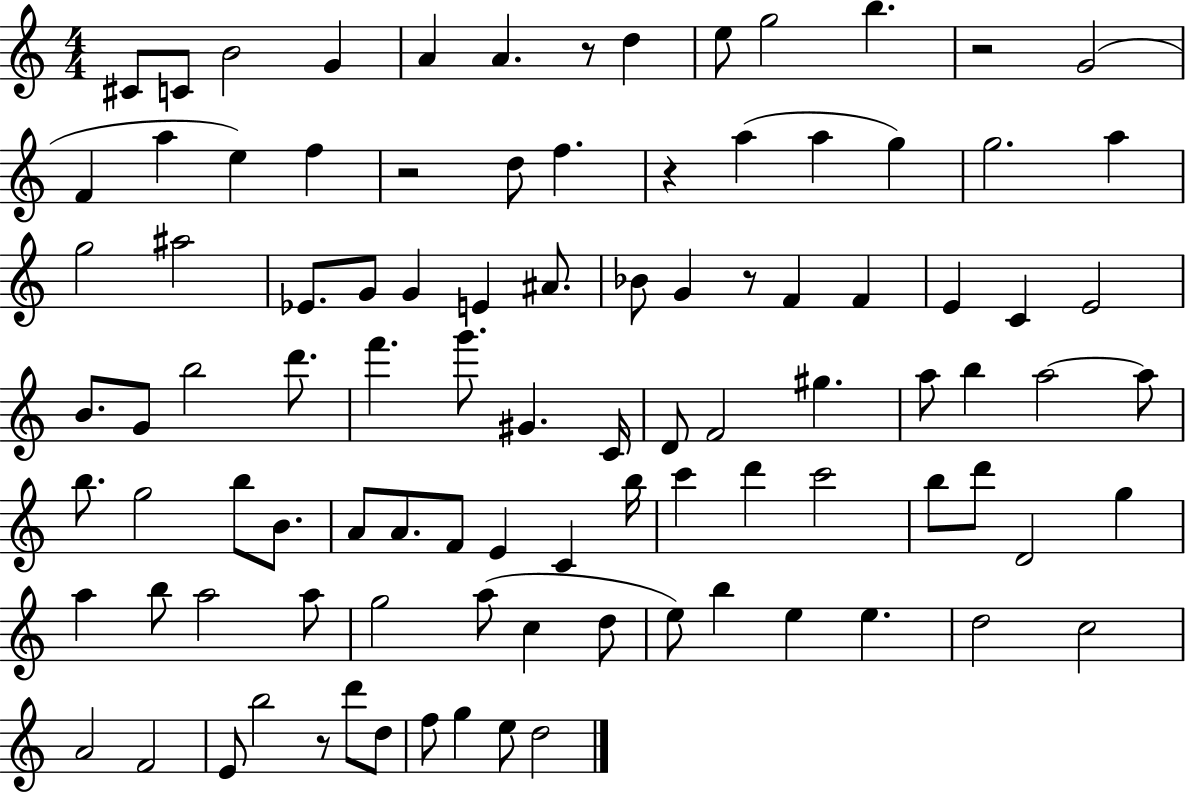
{
  \clef treble
  \numericTimeSignature
  \time 4/4
  \key c \major
  cis'8 c'8 b'2 g'4 | a'4 a'4. r8 d''4 | e''8 g''2 b''4. | r2 g'2( | \break f'4 a''4 e''4) f''4 | r2 d''8 f''4. | r4 a''4( a''4 g''4) | g''2. a''4 | \break g''2 ais''2 | ees'8. g'8 g'4 e'4 ais'8. | bes'8 g'4 r8 f'4 f'4 | e'4 c'4 e'2 | \break b'8. g'8 b''2 d'''8. | f'''4. g'''8. gis'4. c'16 | d'8 f'2 gis''4. | a''8 b''4 a''2~ a''8 | \break b''8. g''2 b''8 b'8. | a'8 a'8. f'8 e'4 c'4 b''16 | c'''4 d'''4 c'''2 | b''8 d'''8 d'2 g''4 | \break a''4 b''8 a''2 a''8 | g''2 a''8( c''4 d''8 | e''8) b''4 e''4 e''4. | d''2 c''2 | \break a'2 f'2 | e'8 b''2 r8 d'''8 d''8 | f''8 g''4 e''8 d''2 | \bar "|."
}